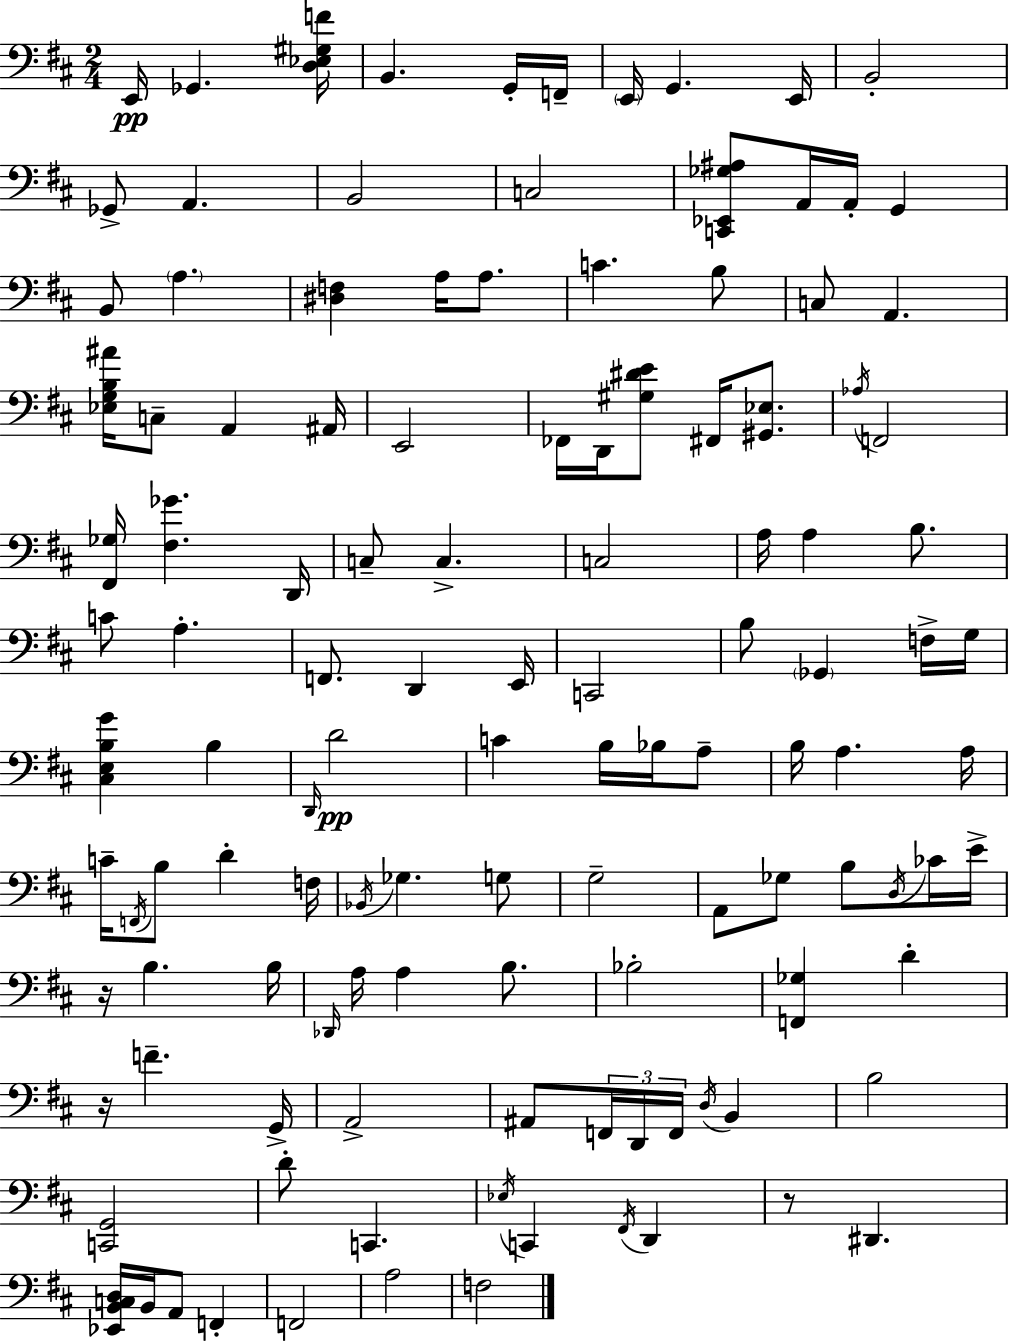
{
  \clef bass
  \numericTimeSignature
  \time 2/4
  \key d \major
  e,16\pp ges,4. <d ees gis f'>16 | b,4. g,16-. f,16-- | \parenthesize e,16 g,4. e,16 | b,2-. | \break ges,8-> a,4. | b,2 | c2 | <c, ees, ges ais>8 a,16 a,16-. g,4 | \break b,8 \parenthesize a4. | <dis f>4 a16 a8. | c'4. b8 | c8 a,4. | \break <ees g b ais'>16 c8-- a,4 ais,16 | e,2 | fes,16 d,16 <gis dis' e'>8 fis,16 <gis, ees>8. | \acciaccatura { aes16 } f,2 | \break <fis, ges>16 <fis ges'>4. d,16 | c8-- c4.-> | c2 | a16 a4 b8. | \break c'8 a4.-. | f,8. d,4 e,16 | c,2 | b8 \parenthesize ges,4 f16-> g16 | \break <cis e b g'>4 b4 | \grace { d,16 }\pp d'2 | c'4 b16 bes16 a8-- | b16 a4. a16 | \break c'16-- \acciaccatura { f,16 } b8 d'4-. f16 | \acciaccatura { bes,16 } ges4. g8 | g2-- | a,8 ges8 b8 \acciaccatura { d16 } ces'16 e'16-> | \break r16 b4. b16 | \grace { des,16 } a16 a4 b8. | bes2-. | <f, ges>4 d'4-. | \break r16 f'4.-- g,16-> | a,2-> | ais,8 \tuplet 3/2 { f,16 d,16 f,16 } \acciaccatura { d16 } b,4 | b2 | \break <c, g,>2 | d'8-. c,4. | \acciaccatura { ees16 } c,4 \acciaccatura { fis,16 } d,4 | r8 dis,4. | \break <ees, b, c d>16 b,16 a,8 f,4-. | f,2 | a2 | f2 | \break \bar "|."
}